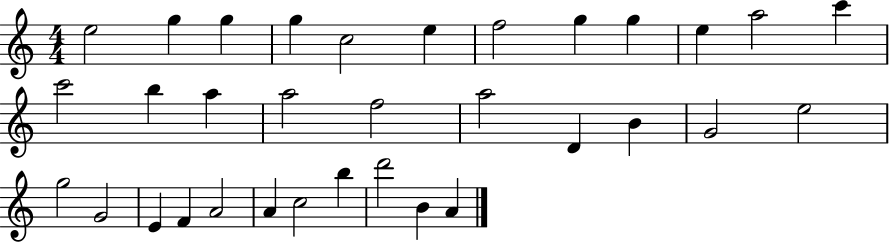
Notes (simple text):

E5/h G5/q G5/q G5/q C5/h E5/q F5/h G5/q G5/q E5/q A5/h C6/q C6/h B5/q A5/q A5/h F5/h A5/h D4/q B4/q G4/h E5/h G5/h G4/h E4/q F4/q A4/h A4/q C5/h B5/q D6/h B4/q A4/q